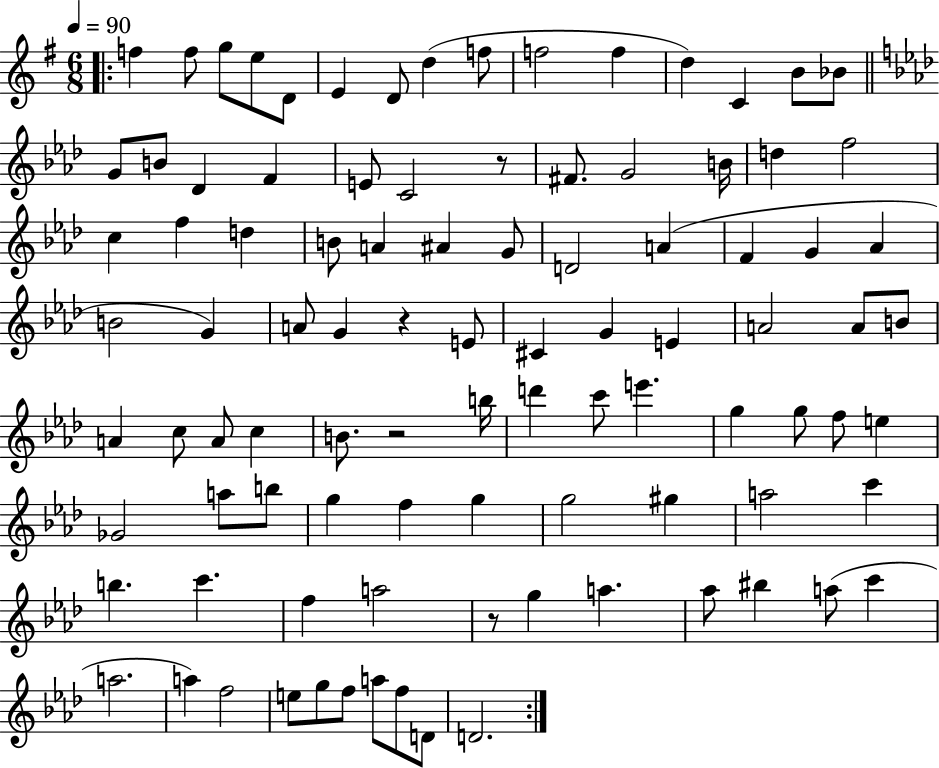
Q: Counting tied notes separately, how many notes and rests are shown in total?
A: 96